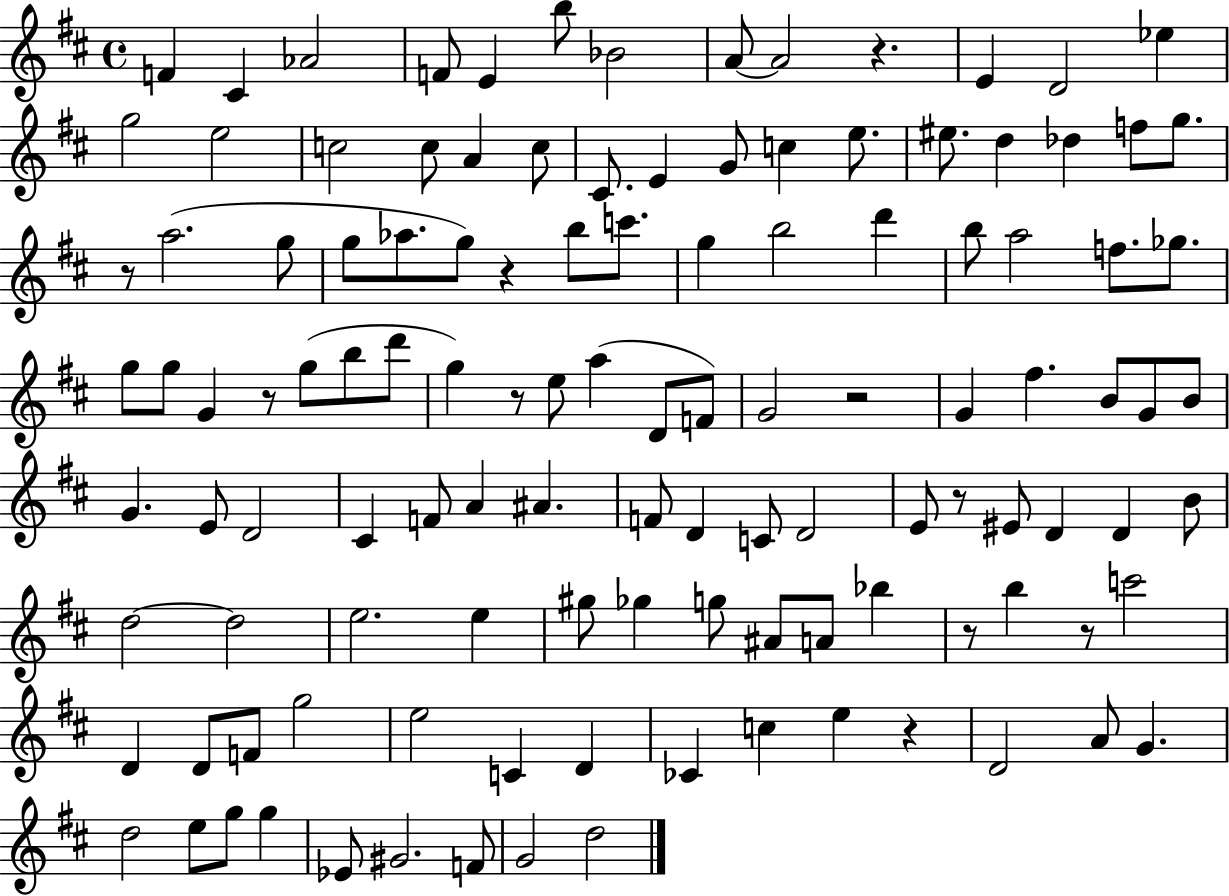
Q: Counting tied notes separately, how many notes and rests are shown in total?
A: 119